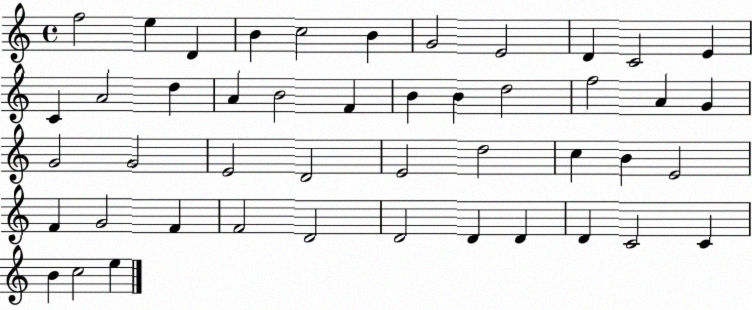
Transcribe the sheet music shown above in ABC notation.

X:1
T:
M:C
L:1/8
K:C
f4 e2 D2 | B2 c4 B2 | G4 E4 | D2 C4 E2 |
C2 A4 d2 | A2 B4 F2 | B2 B2 d4 | f4 A2 G2 |
G4 G4 | E4 D4 | E4 d4 | c2 B2 E4 |
F2 G4 F2 | F4 D4 | D4 D2 D2 | D2 C4 C2 |
B2 c4 e2 |]